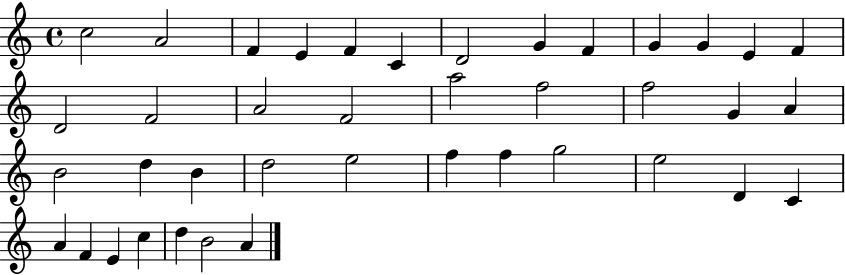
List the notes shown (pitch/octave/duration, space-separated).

C5/h A4/h F4/q E4/q F4/q C4/q D4/h G4/q F4/q G4/q G4/q E4/q F4/q D4/h F4/h A4/h F4/h A5/h F5/h F5/h G4/q A4/q B4/h D5/q B4/q D5/h E5/h F5/q F5/q G5/h E5/h D4/q C4/q A4/q F4/q E4/q C5/q D5/q B4/h A4/q